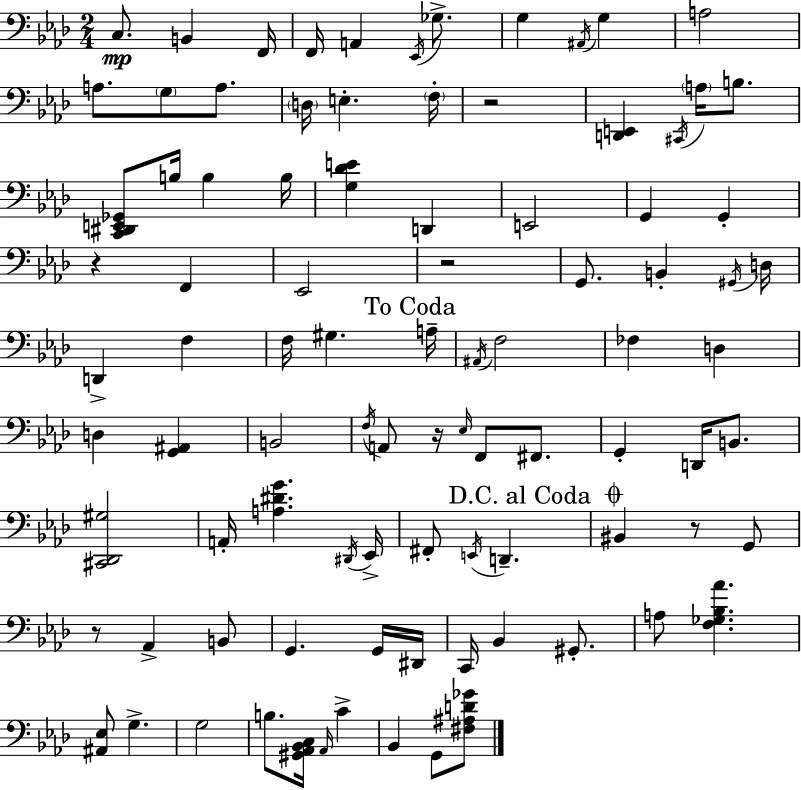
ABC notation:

X:1
T:
M:2/4
L:1/8
K:Ab clef=bass
!mp!C,3/2 =B,,2 F,,/2 | F,,/2 =A,,2 {/E,,/2} !accent!_G,3/2 | G,2 {/^A,,/2} G,2 | =A,4 |
=A,3/2 G, =A,3/2 | =D,/2 .=E,3 .F,/2 | z4 | [=D,,=E,,]2 {/^C,,/2} =A,/2 =B,3/2 |
[C,,^D,,=E,,_G,,] =B,/2 =B,2 =B,/2 | [G,D=E]2 =D,,2 | =E,,4 | G,,2 .G,,2 |
z2 F,,2 | E,,4 | z4 | G,,3/2 .=B,,2 {/^G,,/2} =D,/2 |
!accent!=D,,2 F,2 | F,/2 ^G,3 !tenuto!=A,/2 "^To Coda"| {/^A,,/2} F,4 | _F,2 =D,2 |
=D,2 [G,,^A,,]2 | =B,,4 | {/F,/2} =A,, z/2 {E,/2} F,, ^F,,3/2 | .G,,2 =D,,/2 =B,,3/2 |
[^C,,D,,^G,]4 | .=A,,/2 [=A,^DG]3 {/^D,,/2} !accent!E,,/2 | .^F,, {/=E,,/2} !tenuto!=D,,3 "^D.C. al Coda"| !coda!^B,,2 z G,, |
z !accent!A,,2 =B,, | G,,3 G,,/2 ^D,,/2 | C,,/2 B,,2 .^G,,3/2 | =A, [F,_G,B,_A]3 |
[^A,,E,] !accent!G,3 | G,4 | =B,3/2 [^G,,A,,_B,,C,]/2 {A,,/2} !accent!C2 | B,,2 G,, [^F,^A,=D_G] |]